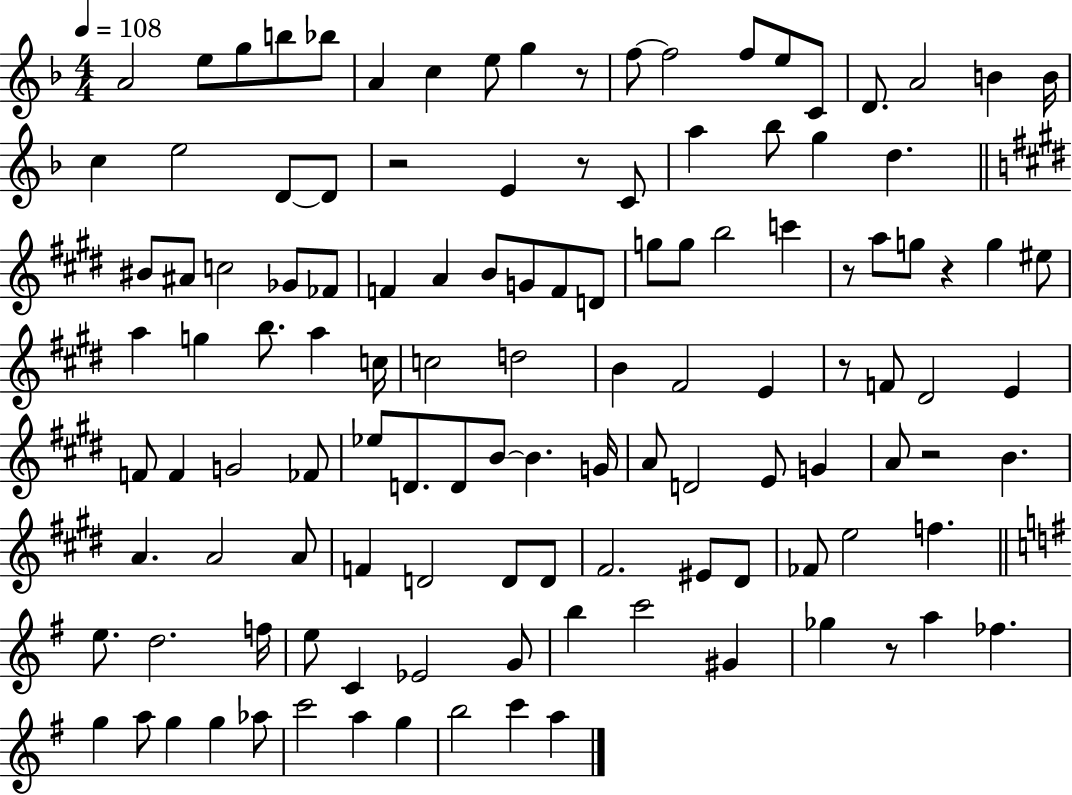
X:1
T:
M:4/4
L:1/8
Q:1/4=108
K:F
A4 e g =b _b | A2 c2 e g2 z | f- f4 f e C | D3/2 A4 =B2 =B/2 |
c2 e4 D- D | z4 E2 z C | a2 b g2 d3 ||
K:E
^B ^A =c4 _G _F | =F2 A2 B =G =F =D | =g =g b4 =c'2 | z a =g z2 =g2 ^e |
a2 =g2 b3/2 a2 =c/2 | =c4 =d4 | B2 F4 E2 | z =F D4 E2 |
=F =F2 =G4 _F | _e =D3/2 =D B- B3 =G/2 | A =D4 E =G2 | A z4 B3 |
A3 A4 A | =F2 =D4 =D =D | F6 ^E D | _F e4 =f3 ||
K:Em
e3/2 d6 =f/2 | e C2 _E4 G | b2 c'4 ^G2 | _g2 z a2 _f3 |
g2 a g2 g2 _a | c'4 a2 g2 | b4 c'2 a2 |]